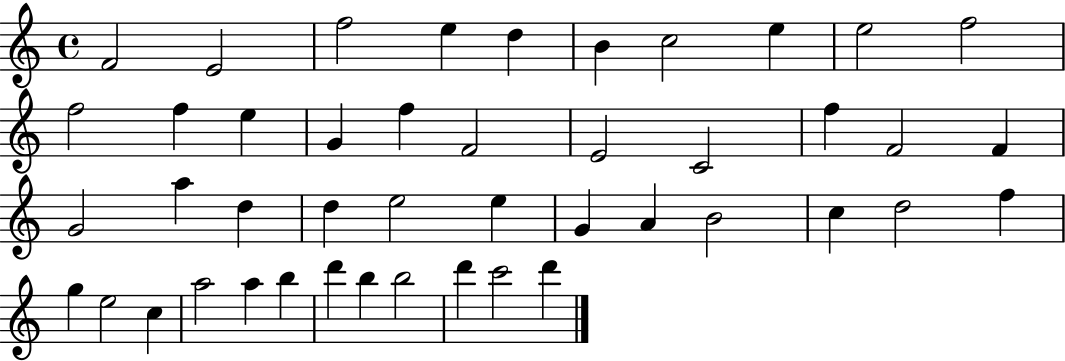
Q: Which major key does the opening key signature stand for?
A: C major